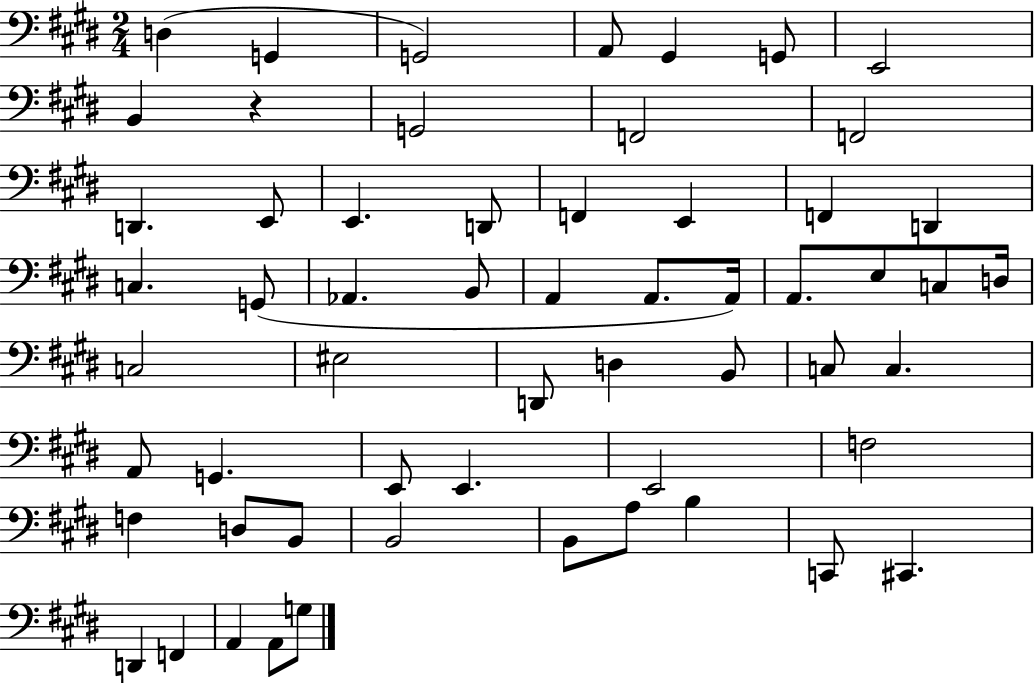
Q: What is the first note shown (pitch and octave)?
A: D3